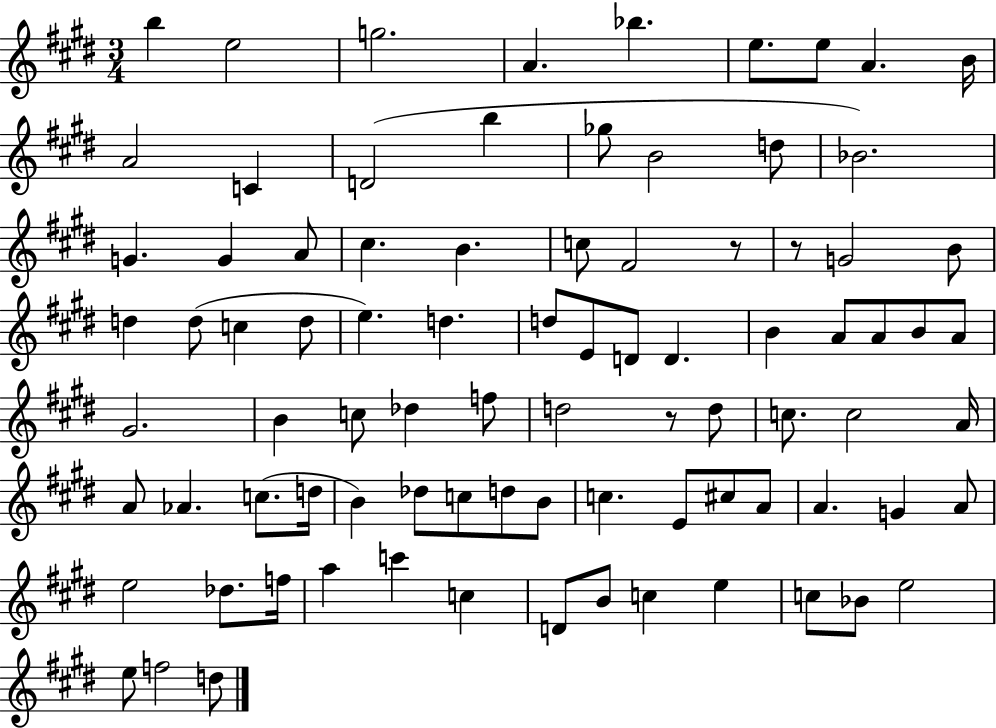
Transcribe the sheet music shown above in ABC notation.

X:1
T:
M:3/4
L:1/8
K:E
b2 e4 | =g6 | A3 _b3 | e3/2 e A3 B/2 |
A4 =C2 | (=D4 b2 | _g B4 =d | _B6) |
=G3 =G2 A | c3 B3 | =c F4 z | z =G4 B |
=d2 (=d =c2 =d | e3) =d3 | =d E =D =D3 | B2 A A B A |
G6 | B2 =c _d2 =f | =d4 z =d | =c3/2 =c4 A/2 |
A _A3 (=c3/2 =d/2 | B2) _d =c =d B | =c3 E ^c A | A3 =G2 A |
e4 _d3/2 =f/2 | a2 =c'2 =c2 | =D B =c2 e2 | =c _B e4 |
e =f4 =d |]